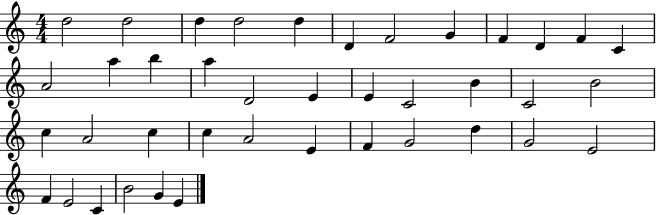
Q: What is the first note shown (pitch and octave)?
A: D5